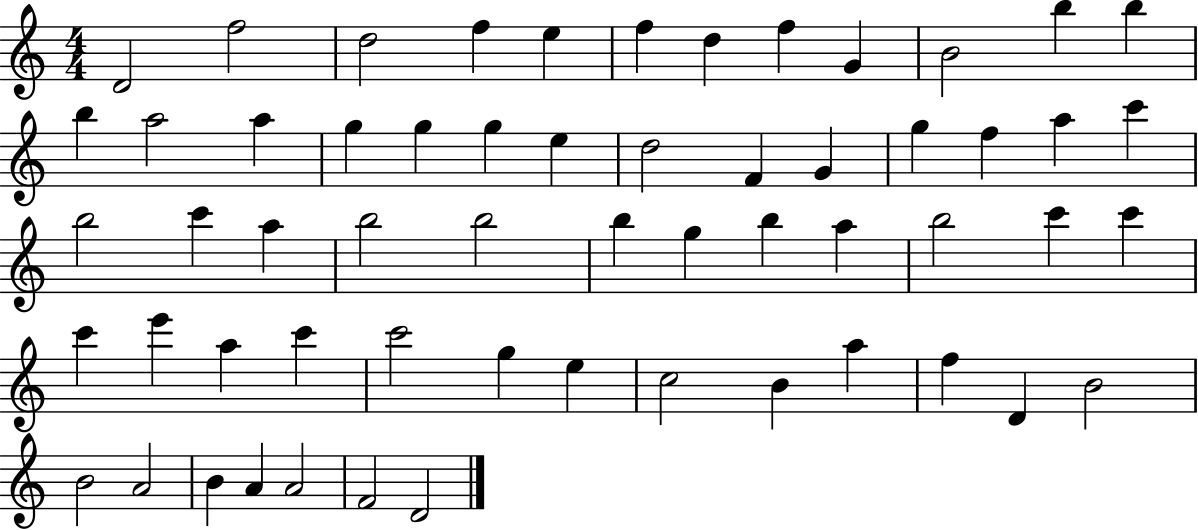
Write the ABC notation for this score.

X:1
T:
M:4/4
L:1/8
K:C
D4 f4 | d4 f2 e2 | f2 d2 f2 G2 | B4 b2 b2 |
b2 a4 a2 | g2 g2 g2 e2 | d4 F2 G2 | g2 f2 a2 c'2 |
b4 c'2 a2 | b4 b4 | b2 g2 b2 a2 | b4 c'2 c'2 |
c'2 e'2 a2 c'2 | c'4 g2 e2 | c4 B2 a2 | f2 D2 B4 |
B4 A4 | B2 A2 A4 | F4 D4 |]